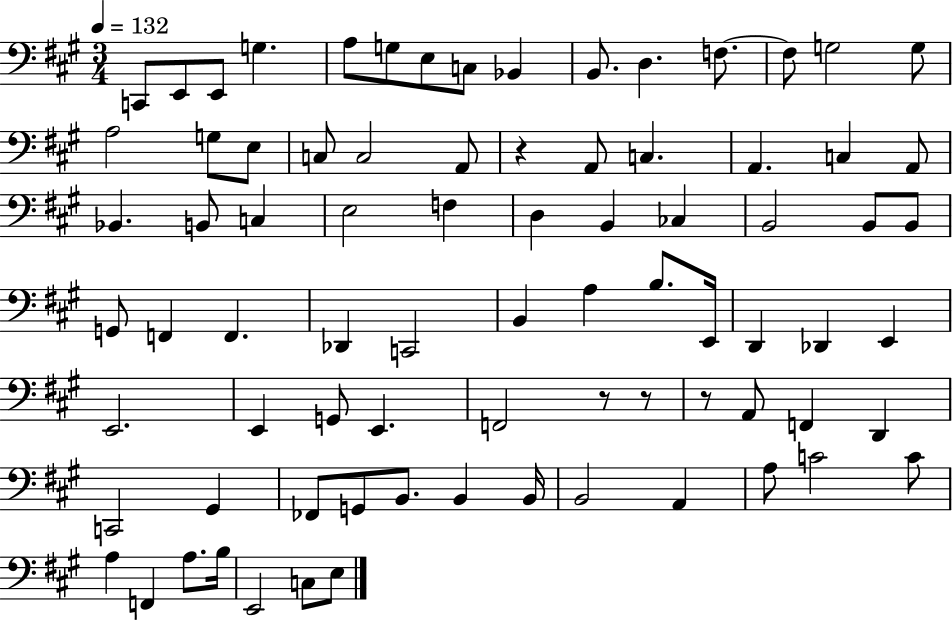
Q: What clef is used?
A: bass